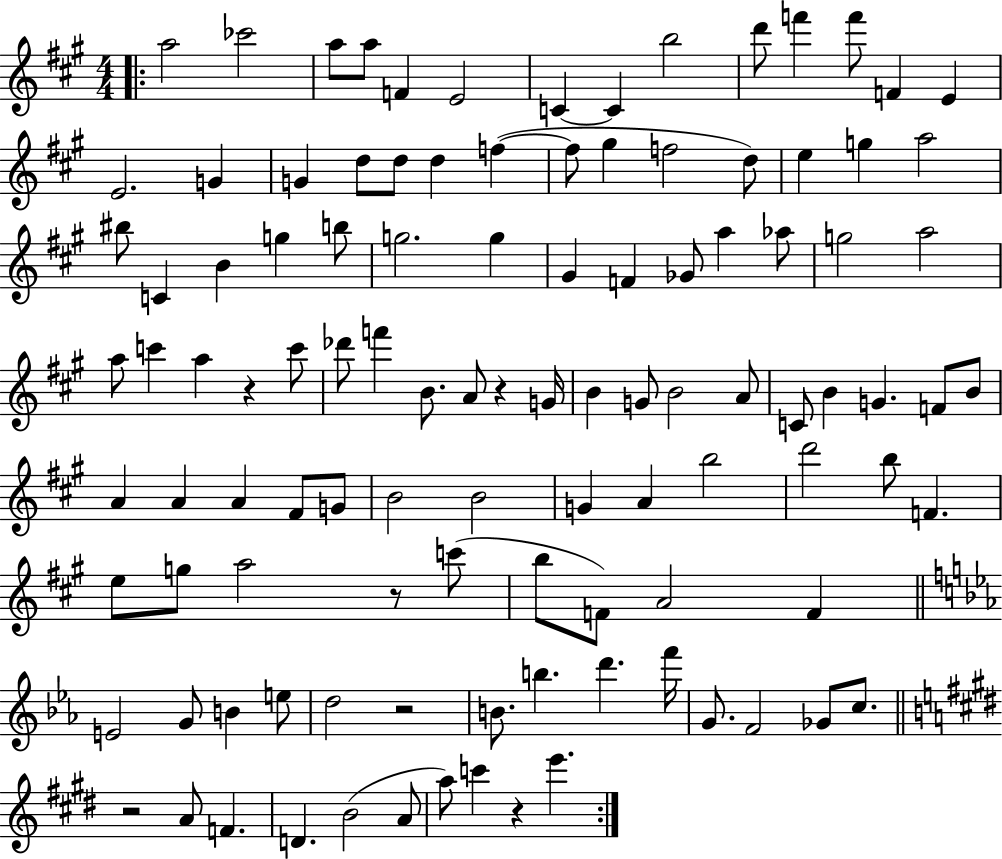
X:1
T:
M:4/4
L:1/8
K:A
|: a4 _c'4 | a a =F2 E4 | =C2- =C2 b4 | d' =f'2 =f' =F2 E2 |
E6 =G2 | =G2 d d d2 (=f2- | =f g2 =f4 d) | e2 =g2 a4 |
^b =C2 =B2 =g2 =b | =g6 =g2 | G2 =F2 _G a2 _a | =g4 a4 |
a =c'2 a2 z2 =c' | _d' =f'2 B3/2 A z2 =G/2 | B2 =G B4 A | =C B2 =G3 =F B |
A2 A2 A2 F =G | B4 B4 | =G2 A2 b4 | d'4 b =F3 |
e =g a4 z (=c' | b =F) A4 =F2 ||
K:Cm
=E4 G =B2 =e | d4 z4 | =B3/2 =b3 d'3 f'/2 | G3/2 F4 _G c3/2 ||
K:E
z4 A =F3 | =D3 (B4 A | a) =c'2 z2 e'3 :|